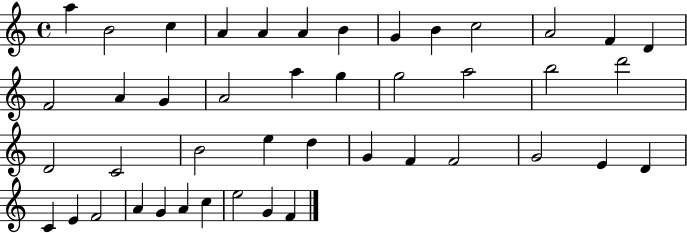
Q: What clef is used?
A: treble